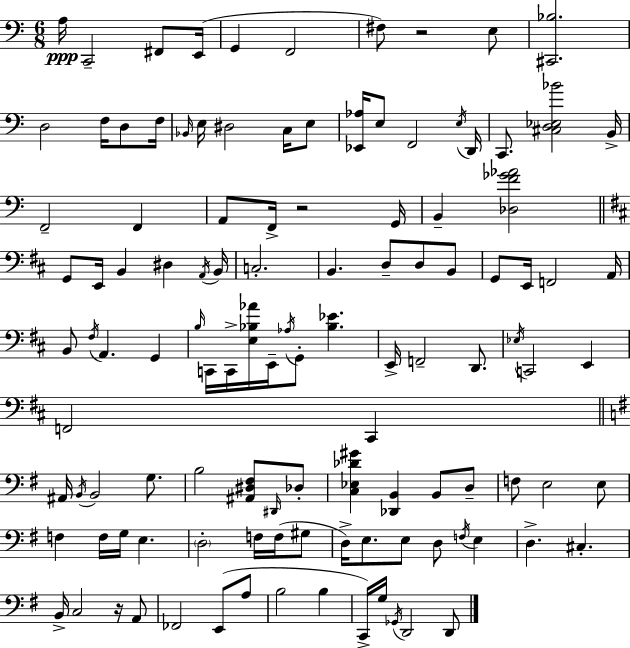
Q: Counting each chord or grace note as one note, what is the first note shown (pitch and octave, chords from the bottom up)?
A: A3